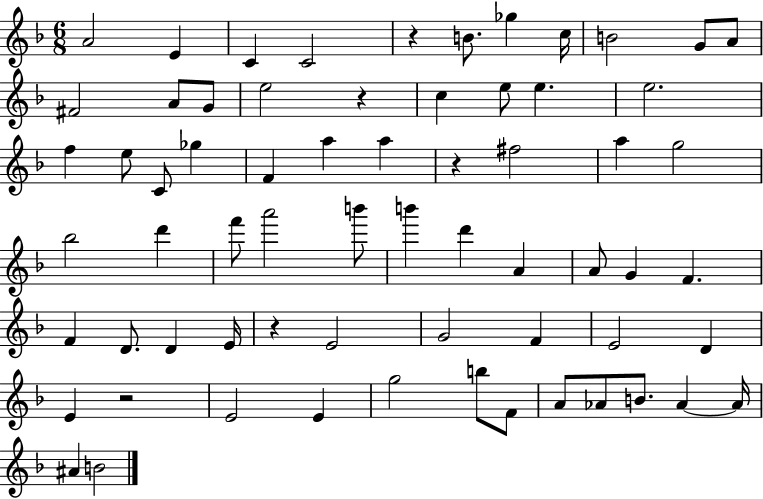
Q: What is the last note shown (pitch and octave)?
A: B4